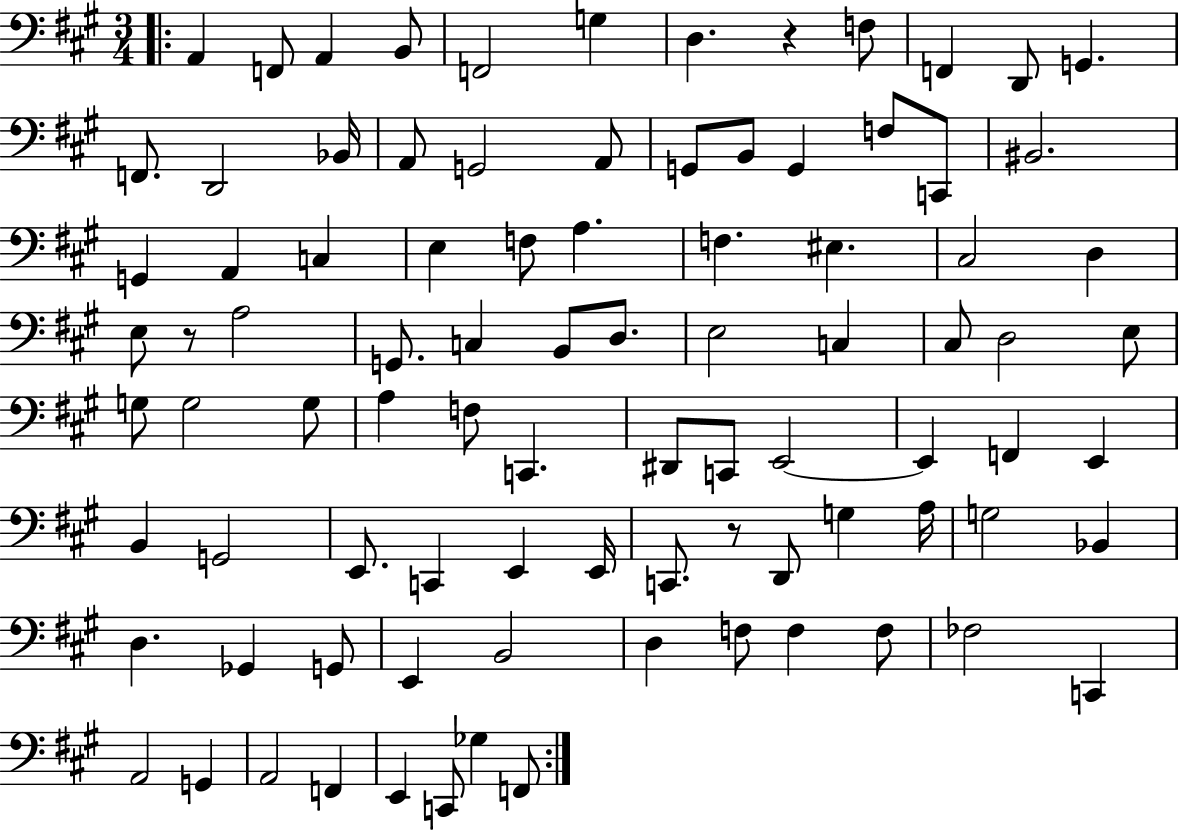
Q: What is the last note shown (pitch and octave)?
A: F2